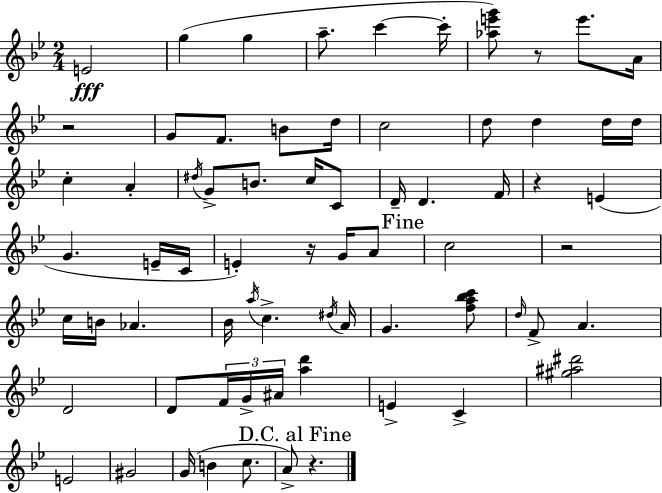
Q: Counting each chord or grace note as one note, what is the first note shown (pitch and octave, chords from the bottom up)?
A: E4